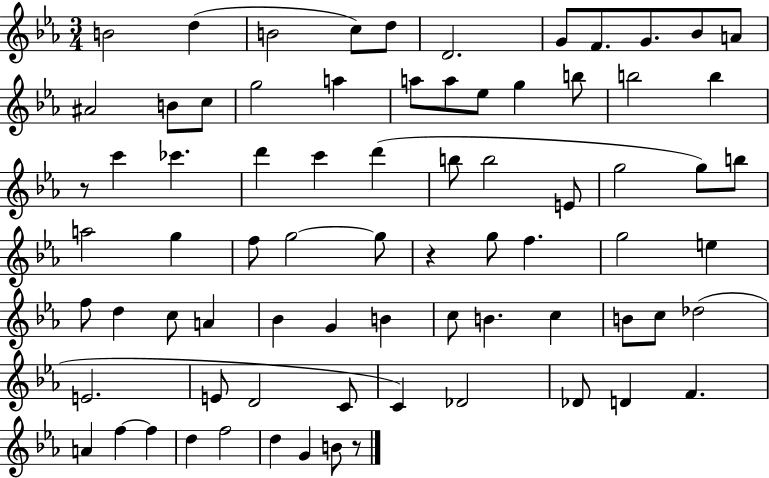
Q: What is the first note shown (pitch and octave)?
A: B4